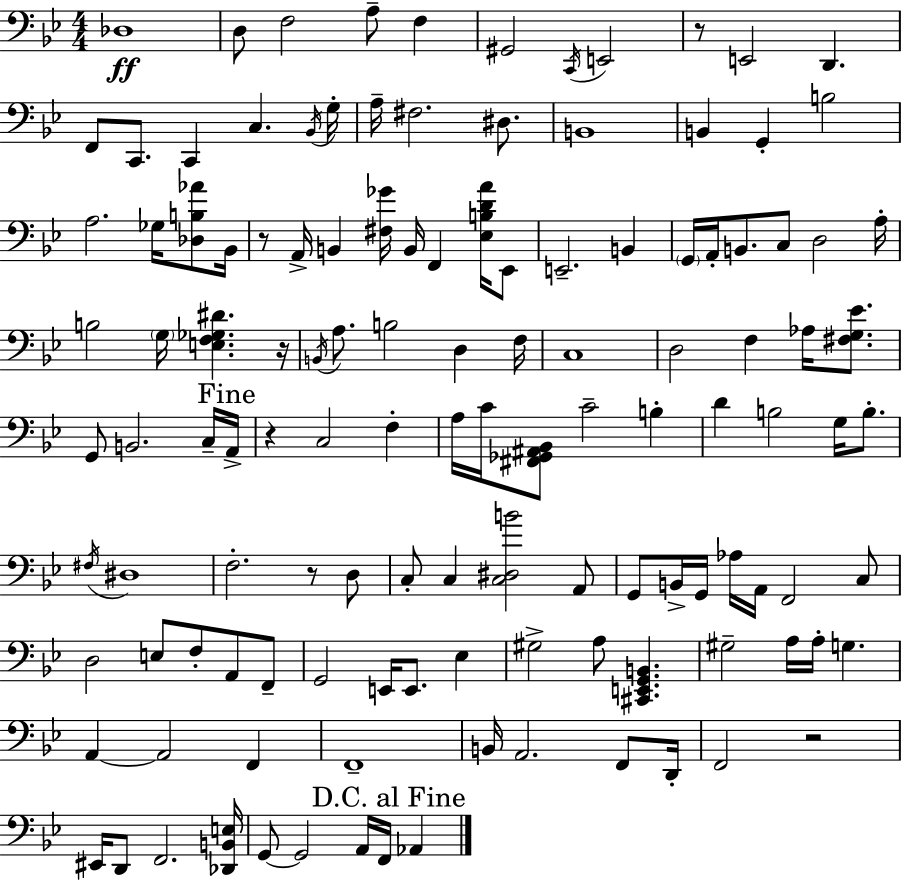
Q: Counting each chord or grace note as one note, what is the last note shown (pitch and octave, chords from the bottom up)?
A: Ab2